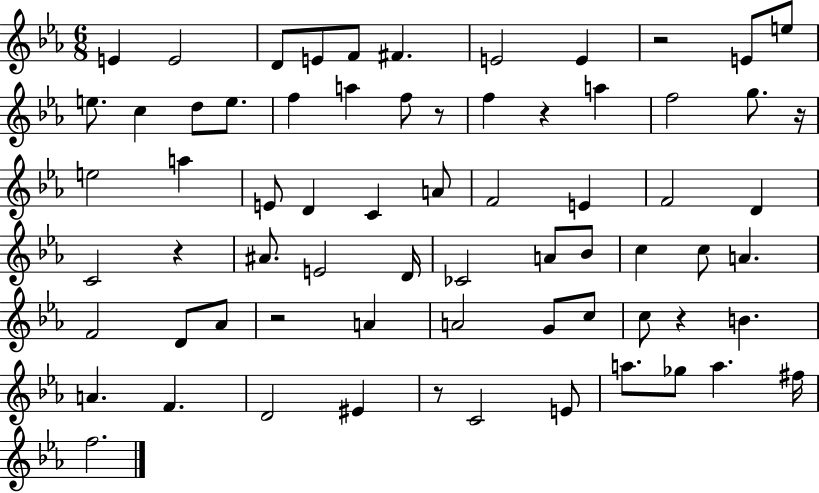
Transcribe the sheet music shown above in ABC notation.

X:1
T:
M:6/8
L:1/8
K:Eb
=E2 =E4 | D =E F ^F3 | =E4 =E2 | z4 =E =e |
=e3/2 c2 d =e3/2 | f2 =a2 f z | f2 z2 =a2 | f4 g3/2 z/2 |
=e4 =a2 | =E D2 C2 =A | F4 =E2 | F4 D2 |
C4 z2 | ^A3/2 =E4 D/2 | _C4 =A B | c2 c =A3 |
F4 D A | z4 =A2 | =A4 G c | c z2 =B3 |
=A3 F3 | D4 ^E2 | z C4 =E | =a3/2 _g =a3 ^f/2 |
f6 |]